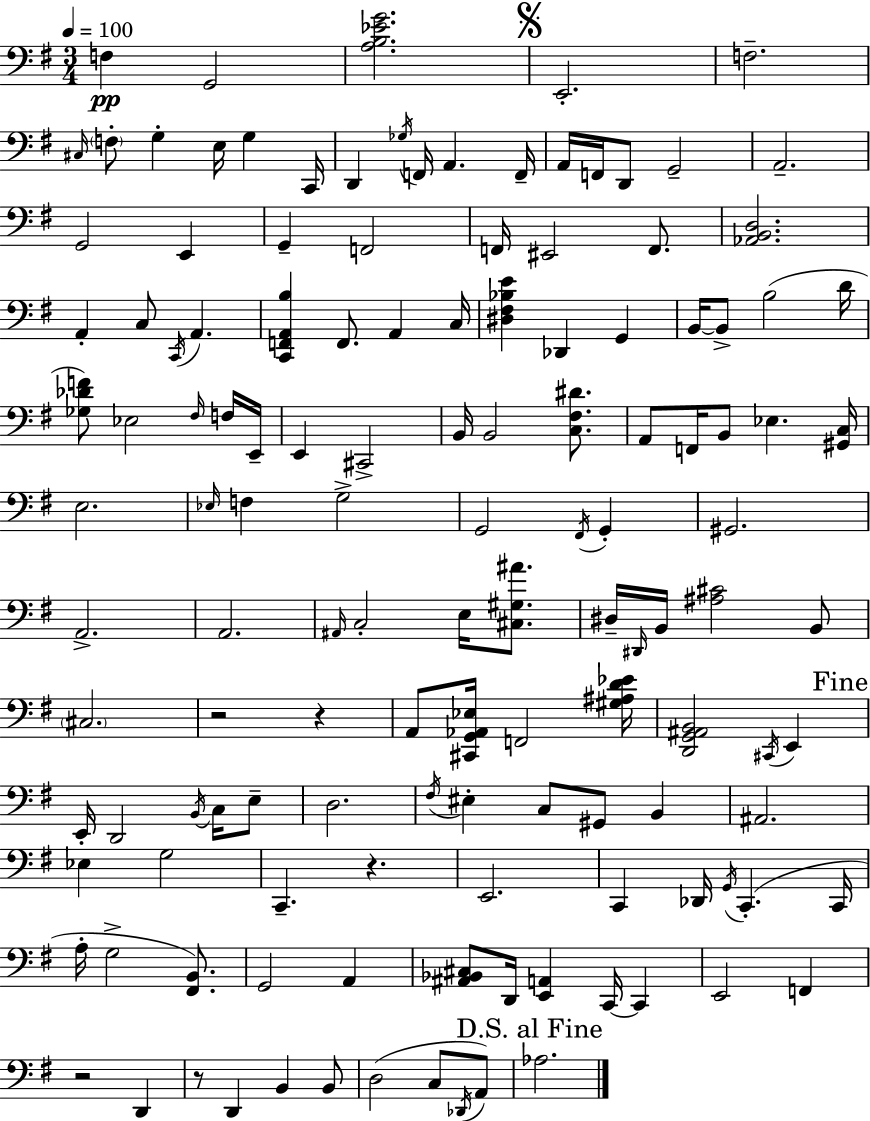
F3/q G2/h [A3,B3,Eb4,G4]/h. E2/h. F3/h. {C#3/s} F3/e G3/q E3/s G3/q C2/s D2/q {Gb3/s} F2/s A2/q. F2/s A2/s F2/s D2/e G2/h A2/h. G2/h E2/q G2/q F2/h F2/s E#2/h F2/e. [Ab2,B2,D3]/h. A2/q C3/e {C2/s} A2/q. [C2,F2,A2,B3]/q F2/e. A2/q C3/s [D#3,F#3,Bb3,E4]/q Db2/q G2/q B2/s B2/e B3/h D4/s [Gb3,Db4,F4]/e Eb3/h {F#3/s} F3/s E2/s E2/q C#2/h B2/s B2/h [C3,F#3,D#4]/e. A2/e F2/s B2/e Eb3/q. [G#2,C3]/s E3/h. {Eb3/s} F3/q G3/h G2/h {F#2/s} G2/q G#2/h. A2/h. A2/h. {A#2/s} C3/h E3/s [C#3,G#3,A#4]/e. D#3/s {D#2/s} B2/s [A#3,C#4]/h B2/e C#3/h. R/h R/q A2/e [C#2,G2,Ab2,Eb3]/s F2/h [G#3,A#3,D4,Eb4]/s [D2,G2,A#2,B2]/h {C#2/s} E2/q E2/s D2/h {B2/s} C3/s E3/e D3/h. {F#3/s} E#3/q C3/e G#2/e B2/q A#2/h. Eb3/q G3/h C2/q. R/q. E2/h. C2/q Db2/s {G2/s} C2/q. C2/s A3/s G3/h [F#2,B2]/e. G2/h A2/q [A#2,Bb2,C#3]/e D2/s [E2,A2]/q C2/s C2/q E2/h F2/q R/h D2/q R/e D2/q B2/q B2/e D3/h C3/e {Db2/s} A2/e Ab3/h.